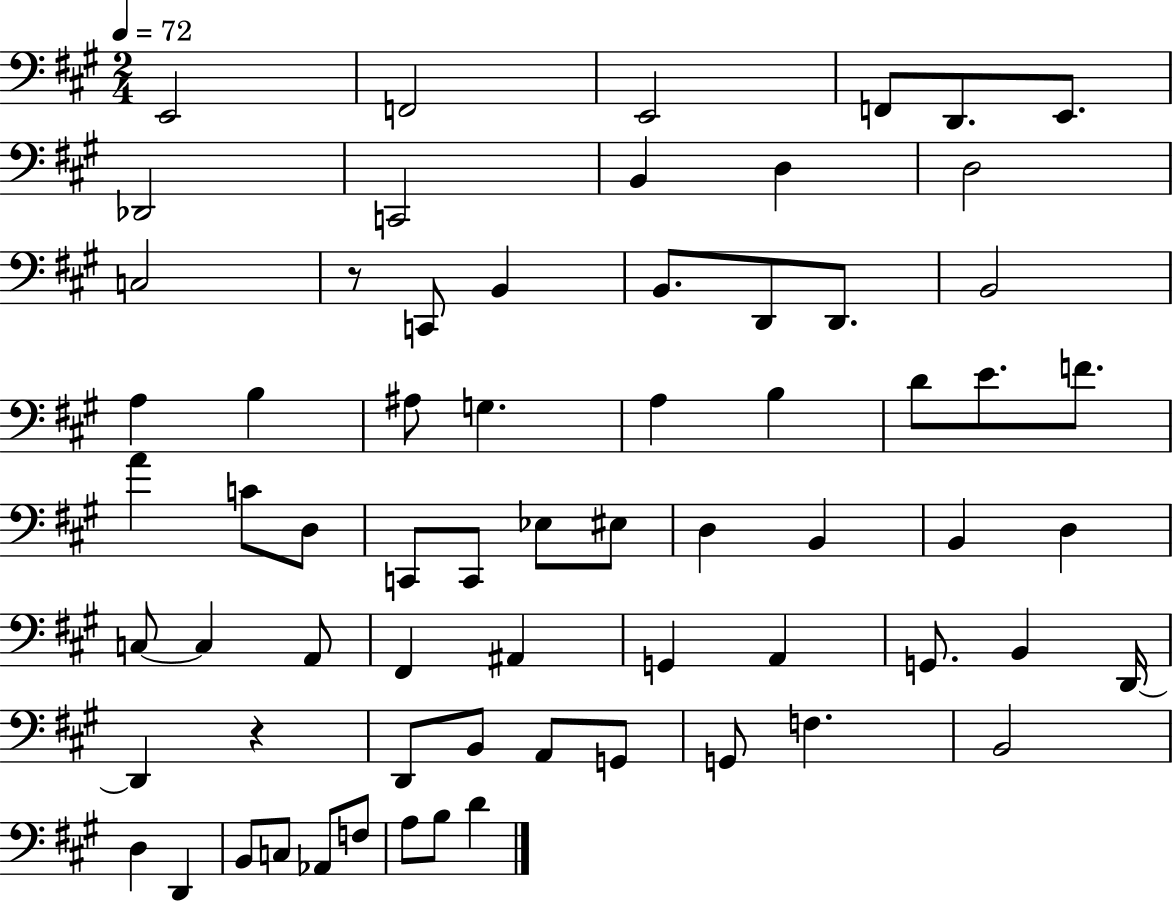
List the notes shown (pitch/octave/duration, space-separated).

E2/h F2/h E2/h F2/e D2/e. E2/e. Db2/h C2/h B2/q D3/q D3/h C3/h R/e C2/e B2/q B2/e. D2/e D2/e. B2/h A3/q B3/q A#3/e G3/q. A3/q B3/q D4/e E4/e. F4/e. A4/q C4/e D3/e C2/e C2/e Eb3/e E#3/e D3/q B2/q B2/q D3/q C3/e C3/q A2/e F#2/q A#2/q G2/q A2/q G2/e. B2/q D2/s D2/q R/q D2/e B2/e A2/e G2/e G2/e F3/q. B2/h D3/q D2/q B2/e C3/e Ab2/e F3/e A3/e B3/e D4/q